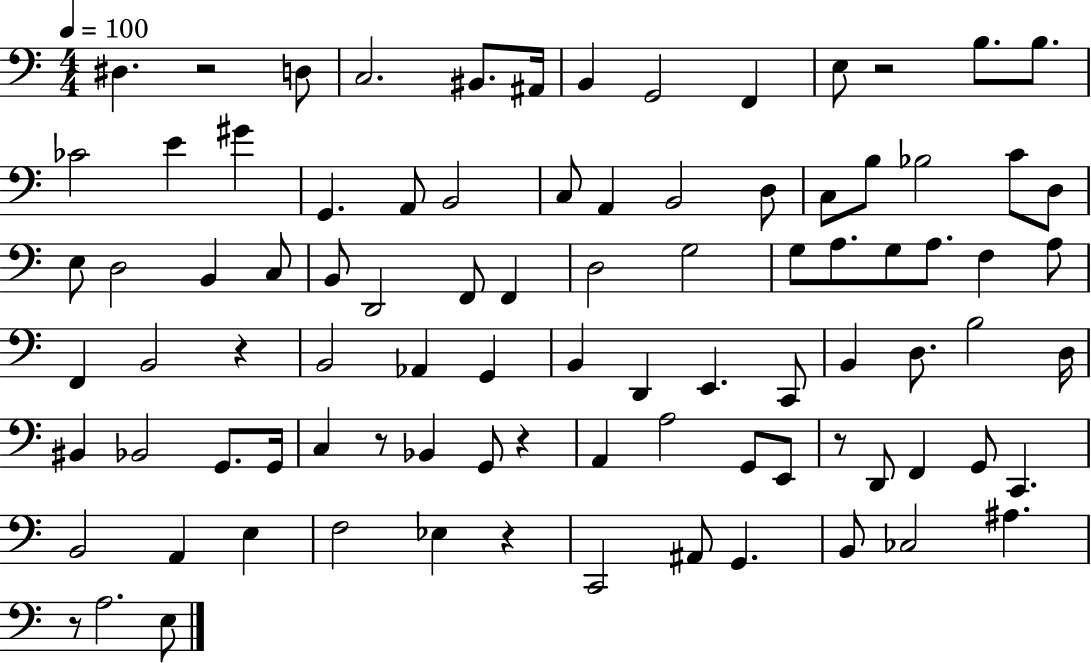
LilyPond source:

{
  \clef bass
  \numericTimeSignature
  \time 4/4
  \key c \major
  \tempo 4 = 100
  dis4. r2 d8 | c2. bis,8. ais,16 | b,4 g,2 f,4 | e8 r2 b8. b8. | \break ces'2 e'4 gis'4 | g,4. a,8 b,2 | c8 a,4 b,2 d8 | c8 b8 bes2 c'8 d8 | \break e8 d2 b,4 c8 | b,8 d,2 f,8 f,4 | d2 g2 | g8 a8. g8 a8. f4 a8 | \break f,4 b,2 r4 | b,2 aes,4 g,4 | b,4 d,4 e,4. c,8 | b,4 d8. b2 d16 | \break bis,4 bes,2 g,8. g,16 | c4 r8 bes,4 g,8 r4 | a,4 a2 g,8 e,8 | r8 d,8 f,4 g,8 c,4. | \break b,2 a,4 e4 | f2 ees4 r4 | c,2 ais,8 g,4. | b,8 ces2 ais4. | \break r8 a2. e8 | \bar "|."
}